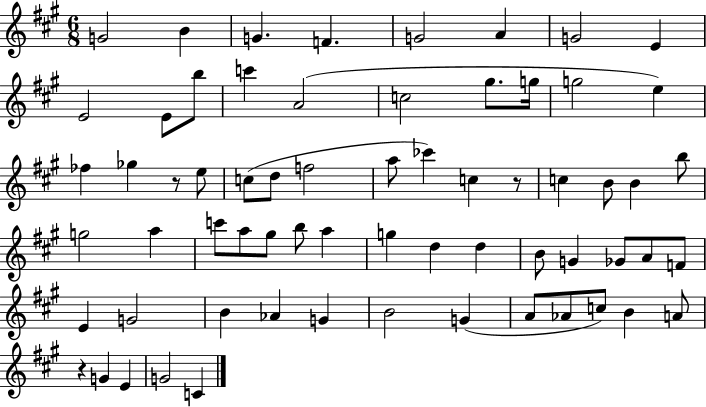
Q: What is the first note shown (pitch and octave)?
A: G4